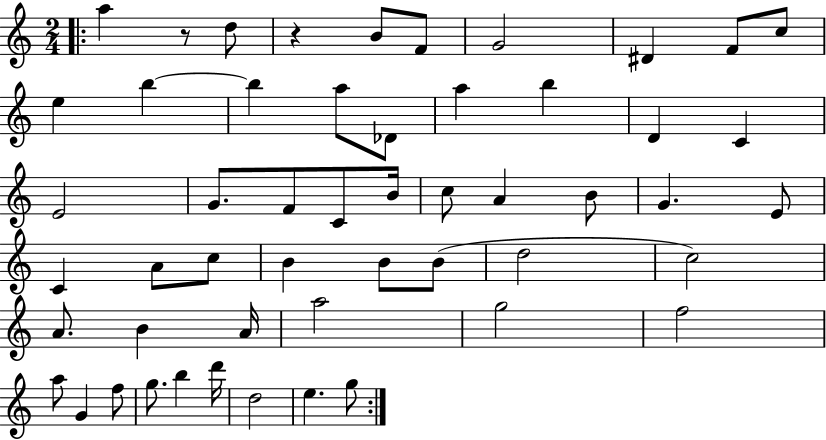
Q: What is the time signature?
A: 2/4